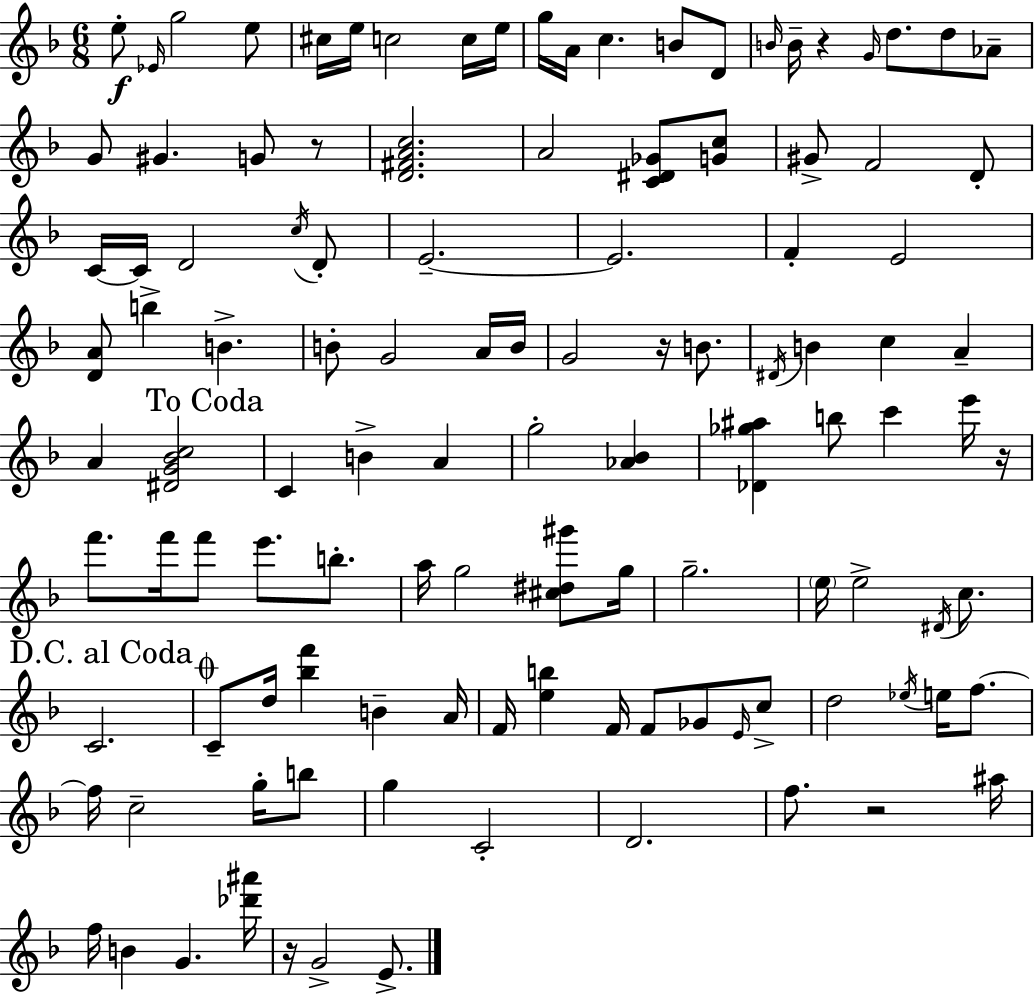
X:1
T:
M:6/8
L:1/8
K:F
!f!.e {_E/2} g4 =e | ^c/2 e/2 =c4 =c/2 e/2 | g/2 A/2 c3 =B D | {=B/2} !tenuto!=B/2 z2 {G/2} d3/2 d !tenuto!_A |
G ^G3 =G z | [D^FAc]6 | A4 [C^D_G] [=Gc] | !accent!^G F4 .D |
C/2- C/2 D4 {/c/2} .D | !tenuto!E6- | E6 | .F2 E4 |
[DA] !accent!=b2 !accent!=B3 | .=B G4 A/2 =B/2 | G4 z/2 =B3/2 | {/^D/2} =B2 c2 !tenuto!A2 |
A2 [^DGBc]4 "^To Coda"| C2 !accent!=B2 A2 | .g4 [_AB]2 | [_D_g^a]2 =b c'2 e'/2 z/2 |
f'3/2 f'/2 f' e'3/2 .=b3/2 | a/2 g4 [^c^d^g'] =g/2 | !tenuto!g6 | e/2 !accent!e4 {/^D/2} c3/2 |
C6 "^D.C. al Coda"| !coda!!tenuto!C d/2 [bf']2 !tenuto!=B2 A/2 | F/2 [e=b]2 F/2 F _G {E/2} !accent!c | d4 {/_e/2} =e/2 f3/2- |
f/2 !tenuto!c4 .g/2 =b | g2 .C4 | D6 | f3/2 z4 ^a/2 |
f/2 =B2 G3 [_d'^a']/2 | z/2 !accent!G4 !accent!E3/2 |]